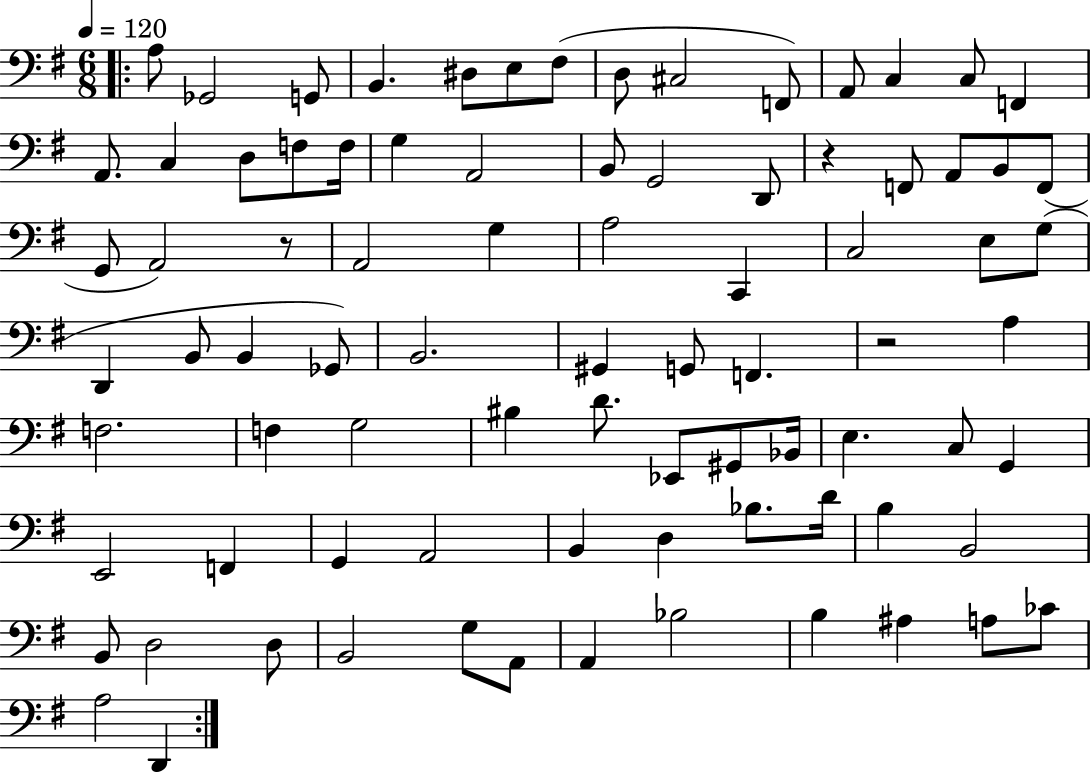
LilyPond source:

{
  \clef bass
  \numericTimeSignature
  \time 6/8
  \key g \major
  \tempo 4 = 120
  \repeat volta 2 { \bar ".|:" a8 ges,2 g,8 | b,4. dis8 e8 fis8( | d8 cis2 f,8) | a,8 c4 c8 f,4 | \break a,8. c4 d8 f8 f16 | g4 a,2 | b,8 g,2 d,8 | r4 f,8 a,8 b,8 f,8( | \break g,8 a,2) r8 | a,2 g4 | a2 c,4 | c2 e8 g8( | \break d,4 b,8 b,4 ges,8) | b,2. | gis,4 g,8 f,4. | r2 a4 | \break f2. | f4 g2 | bis4 d'8. ees,8 gis,8 bes,16 | e4. c8 g,4 | \break e,2 f,4 | g,4 a,2 | b,4 d4 bes8. d'16 | b4 b,2 | \break b,8 d2 d8 | b,2 g8 a,8 | a,4 bes2 | b4 ais4 a8 ces'8 | \break a2 d,4 | }
}